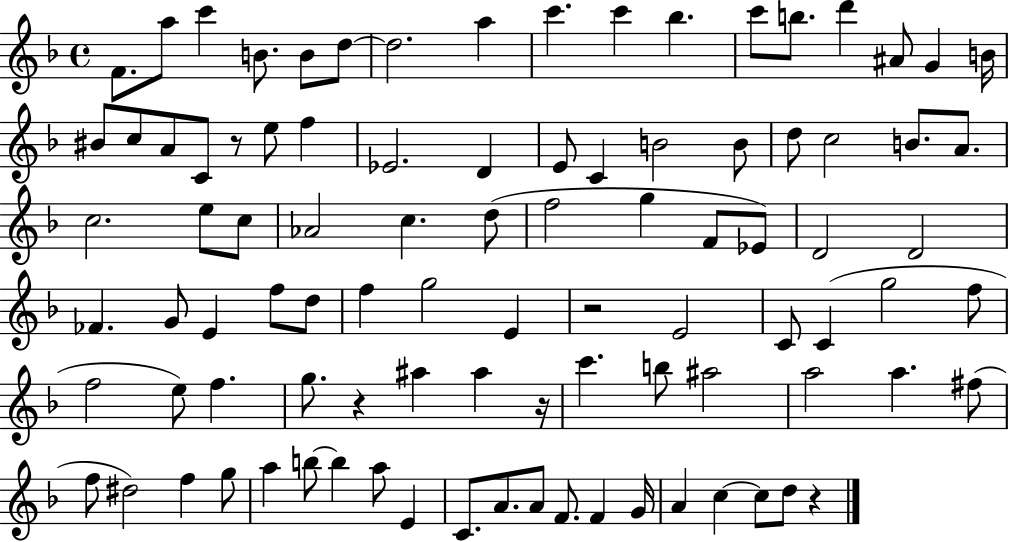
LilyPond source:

{
  \clef treble
  \time 4/4
  \defaultTimeSignature
  \key f \major
  f'8. a''8 c'''4 b'8. b'8 d''8~ | d''2. a''4 | c'''4. c'''4 bes''4. | c'''8 b''8. d'''4 ais'8 g'4 b'16 | \break bis'8 c''8 a'8 c'8 r8 e''8 f''4 | ees'2. d'4 | e'8 c'4 b'2 b'8 | d''8 c''2 b'8. a'8. | \break c''2. e''8 c''8 | aes'2 c''4. d''8( | f''2 g''4 f'8 ees'8) | d'2 d'2 | \break fes'4. g'8 e'4 f''8 d''8 | f''4 g''2 e'4 | r2 e'2 | c'8 c'4( g''2 f''8 | \break f''2 e''8) f''4. | g''8. r4 ais''4 ais''4 r16 | c'''4. b''8 ais''2 | a''2 a''4. fis''8( | \break f''8 dis''2) f''4 g''8 | a''4 b''8~ b''4 a''8 e'4 | c'8. a'8. a'8 f'8. f'4 g'16 | a'4 c''4~ c''8 d''8 r4 | \break \bar "|."
}